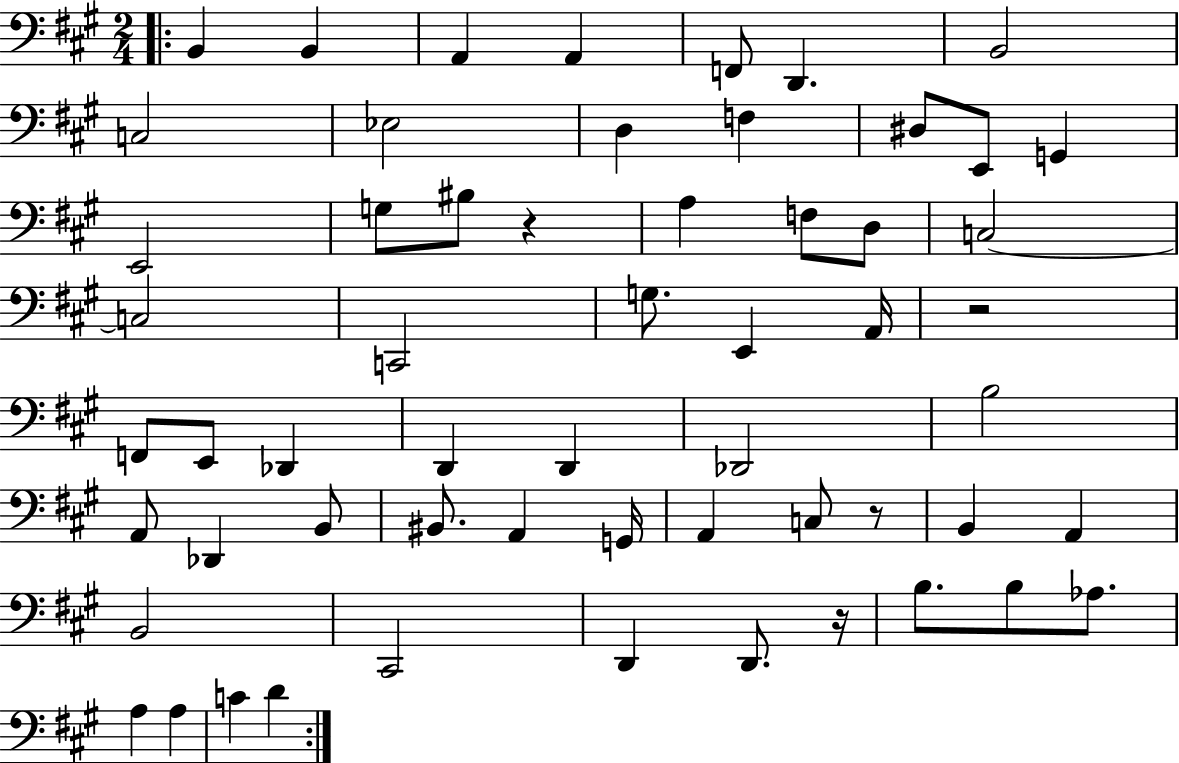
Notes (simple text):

B2/q B2/q A2/q A2/q F2/e D2/q. B2/h C3/h Eb3/h D3/q F3/q D#3/e E2/e G2/q E2/h G3/e B#3/e R/q A3/q F3/e D3/e C3/h C3/h C2/h G3/e. E2/q A2/s R/h F2/e E2/e Db2/q D2/q D2/q Db2/h B3/h A2/e Db2/q B2/e B#2/e. A2/q G2/s A2/q C3/e R/e B2/q A2/q B2/h C#2/h D2/q D2/e. R/s B3/e. B3/e Ab3/e. A3/q A3/q C4/q D4/q